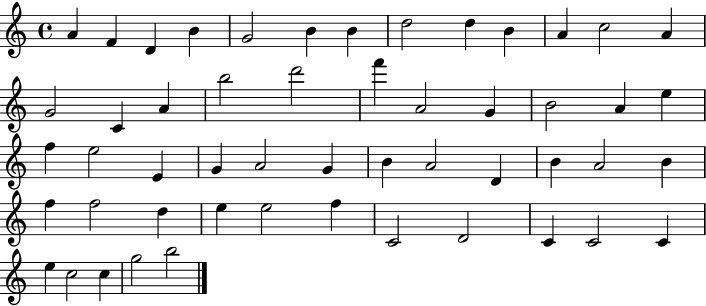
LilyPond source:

{
  \clef treble
  \time 4/4
  \defaultTimeSignature
  \key c \major
  a'4 f'4 d'4 b'4 | g'2 b'4 b'4 | d''2 d''4 b'4 | a'4 c''2 a'4 | \break g'2 c'4 a'4 | b''2 d'''2 | f'''4 a'2 g'4 | b'2 a'4 e''4 | \break f''4 e''2 e'4 | g'4 a'2 g'4 | b'4 a'2 d'4 | b'4 a'2 b'4 | \break f''4 f''2 d''4 | e''4 e''2 f''4 | c'2 d'2 | c'4 c'2 c'4 | \break e''4 c''2 c''4 | g''2 b''2 | \bar "|."
}